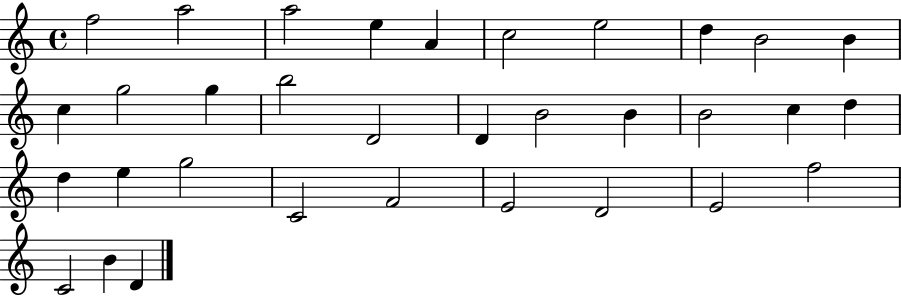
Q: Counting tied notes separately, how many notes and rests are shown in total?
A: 33